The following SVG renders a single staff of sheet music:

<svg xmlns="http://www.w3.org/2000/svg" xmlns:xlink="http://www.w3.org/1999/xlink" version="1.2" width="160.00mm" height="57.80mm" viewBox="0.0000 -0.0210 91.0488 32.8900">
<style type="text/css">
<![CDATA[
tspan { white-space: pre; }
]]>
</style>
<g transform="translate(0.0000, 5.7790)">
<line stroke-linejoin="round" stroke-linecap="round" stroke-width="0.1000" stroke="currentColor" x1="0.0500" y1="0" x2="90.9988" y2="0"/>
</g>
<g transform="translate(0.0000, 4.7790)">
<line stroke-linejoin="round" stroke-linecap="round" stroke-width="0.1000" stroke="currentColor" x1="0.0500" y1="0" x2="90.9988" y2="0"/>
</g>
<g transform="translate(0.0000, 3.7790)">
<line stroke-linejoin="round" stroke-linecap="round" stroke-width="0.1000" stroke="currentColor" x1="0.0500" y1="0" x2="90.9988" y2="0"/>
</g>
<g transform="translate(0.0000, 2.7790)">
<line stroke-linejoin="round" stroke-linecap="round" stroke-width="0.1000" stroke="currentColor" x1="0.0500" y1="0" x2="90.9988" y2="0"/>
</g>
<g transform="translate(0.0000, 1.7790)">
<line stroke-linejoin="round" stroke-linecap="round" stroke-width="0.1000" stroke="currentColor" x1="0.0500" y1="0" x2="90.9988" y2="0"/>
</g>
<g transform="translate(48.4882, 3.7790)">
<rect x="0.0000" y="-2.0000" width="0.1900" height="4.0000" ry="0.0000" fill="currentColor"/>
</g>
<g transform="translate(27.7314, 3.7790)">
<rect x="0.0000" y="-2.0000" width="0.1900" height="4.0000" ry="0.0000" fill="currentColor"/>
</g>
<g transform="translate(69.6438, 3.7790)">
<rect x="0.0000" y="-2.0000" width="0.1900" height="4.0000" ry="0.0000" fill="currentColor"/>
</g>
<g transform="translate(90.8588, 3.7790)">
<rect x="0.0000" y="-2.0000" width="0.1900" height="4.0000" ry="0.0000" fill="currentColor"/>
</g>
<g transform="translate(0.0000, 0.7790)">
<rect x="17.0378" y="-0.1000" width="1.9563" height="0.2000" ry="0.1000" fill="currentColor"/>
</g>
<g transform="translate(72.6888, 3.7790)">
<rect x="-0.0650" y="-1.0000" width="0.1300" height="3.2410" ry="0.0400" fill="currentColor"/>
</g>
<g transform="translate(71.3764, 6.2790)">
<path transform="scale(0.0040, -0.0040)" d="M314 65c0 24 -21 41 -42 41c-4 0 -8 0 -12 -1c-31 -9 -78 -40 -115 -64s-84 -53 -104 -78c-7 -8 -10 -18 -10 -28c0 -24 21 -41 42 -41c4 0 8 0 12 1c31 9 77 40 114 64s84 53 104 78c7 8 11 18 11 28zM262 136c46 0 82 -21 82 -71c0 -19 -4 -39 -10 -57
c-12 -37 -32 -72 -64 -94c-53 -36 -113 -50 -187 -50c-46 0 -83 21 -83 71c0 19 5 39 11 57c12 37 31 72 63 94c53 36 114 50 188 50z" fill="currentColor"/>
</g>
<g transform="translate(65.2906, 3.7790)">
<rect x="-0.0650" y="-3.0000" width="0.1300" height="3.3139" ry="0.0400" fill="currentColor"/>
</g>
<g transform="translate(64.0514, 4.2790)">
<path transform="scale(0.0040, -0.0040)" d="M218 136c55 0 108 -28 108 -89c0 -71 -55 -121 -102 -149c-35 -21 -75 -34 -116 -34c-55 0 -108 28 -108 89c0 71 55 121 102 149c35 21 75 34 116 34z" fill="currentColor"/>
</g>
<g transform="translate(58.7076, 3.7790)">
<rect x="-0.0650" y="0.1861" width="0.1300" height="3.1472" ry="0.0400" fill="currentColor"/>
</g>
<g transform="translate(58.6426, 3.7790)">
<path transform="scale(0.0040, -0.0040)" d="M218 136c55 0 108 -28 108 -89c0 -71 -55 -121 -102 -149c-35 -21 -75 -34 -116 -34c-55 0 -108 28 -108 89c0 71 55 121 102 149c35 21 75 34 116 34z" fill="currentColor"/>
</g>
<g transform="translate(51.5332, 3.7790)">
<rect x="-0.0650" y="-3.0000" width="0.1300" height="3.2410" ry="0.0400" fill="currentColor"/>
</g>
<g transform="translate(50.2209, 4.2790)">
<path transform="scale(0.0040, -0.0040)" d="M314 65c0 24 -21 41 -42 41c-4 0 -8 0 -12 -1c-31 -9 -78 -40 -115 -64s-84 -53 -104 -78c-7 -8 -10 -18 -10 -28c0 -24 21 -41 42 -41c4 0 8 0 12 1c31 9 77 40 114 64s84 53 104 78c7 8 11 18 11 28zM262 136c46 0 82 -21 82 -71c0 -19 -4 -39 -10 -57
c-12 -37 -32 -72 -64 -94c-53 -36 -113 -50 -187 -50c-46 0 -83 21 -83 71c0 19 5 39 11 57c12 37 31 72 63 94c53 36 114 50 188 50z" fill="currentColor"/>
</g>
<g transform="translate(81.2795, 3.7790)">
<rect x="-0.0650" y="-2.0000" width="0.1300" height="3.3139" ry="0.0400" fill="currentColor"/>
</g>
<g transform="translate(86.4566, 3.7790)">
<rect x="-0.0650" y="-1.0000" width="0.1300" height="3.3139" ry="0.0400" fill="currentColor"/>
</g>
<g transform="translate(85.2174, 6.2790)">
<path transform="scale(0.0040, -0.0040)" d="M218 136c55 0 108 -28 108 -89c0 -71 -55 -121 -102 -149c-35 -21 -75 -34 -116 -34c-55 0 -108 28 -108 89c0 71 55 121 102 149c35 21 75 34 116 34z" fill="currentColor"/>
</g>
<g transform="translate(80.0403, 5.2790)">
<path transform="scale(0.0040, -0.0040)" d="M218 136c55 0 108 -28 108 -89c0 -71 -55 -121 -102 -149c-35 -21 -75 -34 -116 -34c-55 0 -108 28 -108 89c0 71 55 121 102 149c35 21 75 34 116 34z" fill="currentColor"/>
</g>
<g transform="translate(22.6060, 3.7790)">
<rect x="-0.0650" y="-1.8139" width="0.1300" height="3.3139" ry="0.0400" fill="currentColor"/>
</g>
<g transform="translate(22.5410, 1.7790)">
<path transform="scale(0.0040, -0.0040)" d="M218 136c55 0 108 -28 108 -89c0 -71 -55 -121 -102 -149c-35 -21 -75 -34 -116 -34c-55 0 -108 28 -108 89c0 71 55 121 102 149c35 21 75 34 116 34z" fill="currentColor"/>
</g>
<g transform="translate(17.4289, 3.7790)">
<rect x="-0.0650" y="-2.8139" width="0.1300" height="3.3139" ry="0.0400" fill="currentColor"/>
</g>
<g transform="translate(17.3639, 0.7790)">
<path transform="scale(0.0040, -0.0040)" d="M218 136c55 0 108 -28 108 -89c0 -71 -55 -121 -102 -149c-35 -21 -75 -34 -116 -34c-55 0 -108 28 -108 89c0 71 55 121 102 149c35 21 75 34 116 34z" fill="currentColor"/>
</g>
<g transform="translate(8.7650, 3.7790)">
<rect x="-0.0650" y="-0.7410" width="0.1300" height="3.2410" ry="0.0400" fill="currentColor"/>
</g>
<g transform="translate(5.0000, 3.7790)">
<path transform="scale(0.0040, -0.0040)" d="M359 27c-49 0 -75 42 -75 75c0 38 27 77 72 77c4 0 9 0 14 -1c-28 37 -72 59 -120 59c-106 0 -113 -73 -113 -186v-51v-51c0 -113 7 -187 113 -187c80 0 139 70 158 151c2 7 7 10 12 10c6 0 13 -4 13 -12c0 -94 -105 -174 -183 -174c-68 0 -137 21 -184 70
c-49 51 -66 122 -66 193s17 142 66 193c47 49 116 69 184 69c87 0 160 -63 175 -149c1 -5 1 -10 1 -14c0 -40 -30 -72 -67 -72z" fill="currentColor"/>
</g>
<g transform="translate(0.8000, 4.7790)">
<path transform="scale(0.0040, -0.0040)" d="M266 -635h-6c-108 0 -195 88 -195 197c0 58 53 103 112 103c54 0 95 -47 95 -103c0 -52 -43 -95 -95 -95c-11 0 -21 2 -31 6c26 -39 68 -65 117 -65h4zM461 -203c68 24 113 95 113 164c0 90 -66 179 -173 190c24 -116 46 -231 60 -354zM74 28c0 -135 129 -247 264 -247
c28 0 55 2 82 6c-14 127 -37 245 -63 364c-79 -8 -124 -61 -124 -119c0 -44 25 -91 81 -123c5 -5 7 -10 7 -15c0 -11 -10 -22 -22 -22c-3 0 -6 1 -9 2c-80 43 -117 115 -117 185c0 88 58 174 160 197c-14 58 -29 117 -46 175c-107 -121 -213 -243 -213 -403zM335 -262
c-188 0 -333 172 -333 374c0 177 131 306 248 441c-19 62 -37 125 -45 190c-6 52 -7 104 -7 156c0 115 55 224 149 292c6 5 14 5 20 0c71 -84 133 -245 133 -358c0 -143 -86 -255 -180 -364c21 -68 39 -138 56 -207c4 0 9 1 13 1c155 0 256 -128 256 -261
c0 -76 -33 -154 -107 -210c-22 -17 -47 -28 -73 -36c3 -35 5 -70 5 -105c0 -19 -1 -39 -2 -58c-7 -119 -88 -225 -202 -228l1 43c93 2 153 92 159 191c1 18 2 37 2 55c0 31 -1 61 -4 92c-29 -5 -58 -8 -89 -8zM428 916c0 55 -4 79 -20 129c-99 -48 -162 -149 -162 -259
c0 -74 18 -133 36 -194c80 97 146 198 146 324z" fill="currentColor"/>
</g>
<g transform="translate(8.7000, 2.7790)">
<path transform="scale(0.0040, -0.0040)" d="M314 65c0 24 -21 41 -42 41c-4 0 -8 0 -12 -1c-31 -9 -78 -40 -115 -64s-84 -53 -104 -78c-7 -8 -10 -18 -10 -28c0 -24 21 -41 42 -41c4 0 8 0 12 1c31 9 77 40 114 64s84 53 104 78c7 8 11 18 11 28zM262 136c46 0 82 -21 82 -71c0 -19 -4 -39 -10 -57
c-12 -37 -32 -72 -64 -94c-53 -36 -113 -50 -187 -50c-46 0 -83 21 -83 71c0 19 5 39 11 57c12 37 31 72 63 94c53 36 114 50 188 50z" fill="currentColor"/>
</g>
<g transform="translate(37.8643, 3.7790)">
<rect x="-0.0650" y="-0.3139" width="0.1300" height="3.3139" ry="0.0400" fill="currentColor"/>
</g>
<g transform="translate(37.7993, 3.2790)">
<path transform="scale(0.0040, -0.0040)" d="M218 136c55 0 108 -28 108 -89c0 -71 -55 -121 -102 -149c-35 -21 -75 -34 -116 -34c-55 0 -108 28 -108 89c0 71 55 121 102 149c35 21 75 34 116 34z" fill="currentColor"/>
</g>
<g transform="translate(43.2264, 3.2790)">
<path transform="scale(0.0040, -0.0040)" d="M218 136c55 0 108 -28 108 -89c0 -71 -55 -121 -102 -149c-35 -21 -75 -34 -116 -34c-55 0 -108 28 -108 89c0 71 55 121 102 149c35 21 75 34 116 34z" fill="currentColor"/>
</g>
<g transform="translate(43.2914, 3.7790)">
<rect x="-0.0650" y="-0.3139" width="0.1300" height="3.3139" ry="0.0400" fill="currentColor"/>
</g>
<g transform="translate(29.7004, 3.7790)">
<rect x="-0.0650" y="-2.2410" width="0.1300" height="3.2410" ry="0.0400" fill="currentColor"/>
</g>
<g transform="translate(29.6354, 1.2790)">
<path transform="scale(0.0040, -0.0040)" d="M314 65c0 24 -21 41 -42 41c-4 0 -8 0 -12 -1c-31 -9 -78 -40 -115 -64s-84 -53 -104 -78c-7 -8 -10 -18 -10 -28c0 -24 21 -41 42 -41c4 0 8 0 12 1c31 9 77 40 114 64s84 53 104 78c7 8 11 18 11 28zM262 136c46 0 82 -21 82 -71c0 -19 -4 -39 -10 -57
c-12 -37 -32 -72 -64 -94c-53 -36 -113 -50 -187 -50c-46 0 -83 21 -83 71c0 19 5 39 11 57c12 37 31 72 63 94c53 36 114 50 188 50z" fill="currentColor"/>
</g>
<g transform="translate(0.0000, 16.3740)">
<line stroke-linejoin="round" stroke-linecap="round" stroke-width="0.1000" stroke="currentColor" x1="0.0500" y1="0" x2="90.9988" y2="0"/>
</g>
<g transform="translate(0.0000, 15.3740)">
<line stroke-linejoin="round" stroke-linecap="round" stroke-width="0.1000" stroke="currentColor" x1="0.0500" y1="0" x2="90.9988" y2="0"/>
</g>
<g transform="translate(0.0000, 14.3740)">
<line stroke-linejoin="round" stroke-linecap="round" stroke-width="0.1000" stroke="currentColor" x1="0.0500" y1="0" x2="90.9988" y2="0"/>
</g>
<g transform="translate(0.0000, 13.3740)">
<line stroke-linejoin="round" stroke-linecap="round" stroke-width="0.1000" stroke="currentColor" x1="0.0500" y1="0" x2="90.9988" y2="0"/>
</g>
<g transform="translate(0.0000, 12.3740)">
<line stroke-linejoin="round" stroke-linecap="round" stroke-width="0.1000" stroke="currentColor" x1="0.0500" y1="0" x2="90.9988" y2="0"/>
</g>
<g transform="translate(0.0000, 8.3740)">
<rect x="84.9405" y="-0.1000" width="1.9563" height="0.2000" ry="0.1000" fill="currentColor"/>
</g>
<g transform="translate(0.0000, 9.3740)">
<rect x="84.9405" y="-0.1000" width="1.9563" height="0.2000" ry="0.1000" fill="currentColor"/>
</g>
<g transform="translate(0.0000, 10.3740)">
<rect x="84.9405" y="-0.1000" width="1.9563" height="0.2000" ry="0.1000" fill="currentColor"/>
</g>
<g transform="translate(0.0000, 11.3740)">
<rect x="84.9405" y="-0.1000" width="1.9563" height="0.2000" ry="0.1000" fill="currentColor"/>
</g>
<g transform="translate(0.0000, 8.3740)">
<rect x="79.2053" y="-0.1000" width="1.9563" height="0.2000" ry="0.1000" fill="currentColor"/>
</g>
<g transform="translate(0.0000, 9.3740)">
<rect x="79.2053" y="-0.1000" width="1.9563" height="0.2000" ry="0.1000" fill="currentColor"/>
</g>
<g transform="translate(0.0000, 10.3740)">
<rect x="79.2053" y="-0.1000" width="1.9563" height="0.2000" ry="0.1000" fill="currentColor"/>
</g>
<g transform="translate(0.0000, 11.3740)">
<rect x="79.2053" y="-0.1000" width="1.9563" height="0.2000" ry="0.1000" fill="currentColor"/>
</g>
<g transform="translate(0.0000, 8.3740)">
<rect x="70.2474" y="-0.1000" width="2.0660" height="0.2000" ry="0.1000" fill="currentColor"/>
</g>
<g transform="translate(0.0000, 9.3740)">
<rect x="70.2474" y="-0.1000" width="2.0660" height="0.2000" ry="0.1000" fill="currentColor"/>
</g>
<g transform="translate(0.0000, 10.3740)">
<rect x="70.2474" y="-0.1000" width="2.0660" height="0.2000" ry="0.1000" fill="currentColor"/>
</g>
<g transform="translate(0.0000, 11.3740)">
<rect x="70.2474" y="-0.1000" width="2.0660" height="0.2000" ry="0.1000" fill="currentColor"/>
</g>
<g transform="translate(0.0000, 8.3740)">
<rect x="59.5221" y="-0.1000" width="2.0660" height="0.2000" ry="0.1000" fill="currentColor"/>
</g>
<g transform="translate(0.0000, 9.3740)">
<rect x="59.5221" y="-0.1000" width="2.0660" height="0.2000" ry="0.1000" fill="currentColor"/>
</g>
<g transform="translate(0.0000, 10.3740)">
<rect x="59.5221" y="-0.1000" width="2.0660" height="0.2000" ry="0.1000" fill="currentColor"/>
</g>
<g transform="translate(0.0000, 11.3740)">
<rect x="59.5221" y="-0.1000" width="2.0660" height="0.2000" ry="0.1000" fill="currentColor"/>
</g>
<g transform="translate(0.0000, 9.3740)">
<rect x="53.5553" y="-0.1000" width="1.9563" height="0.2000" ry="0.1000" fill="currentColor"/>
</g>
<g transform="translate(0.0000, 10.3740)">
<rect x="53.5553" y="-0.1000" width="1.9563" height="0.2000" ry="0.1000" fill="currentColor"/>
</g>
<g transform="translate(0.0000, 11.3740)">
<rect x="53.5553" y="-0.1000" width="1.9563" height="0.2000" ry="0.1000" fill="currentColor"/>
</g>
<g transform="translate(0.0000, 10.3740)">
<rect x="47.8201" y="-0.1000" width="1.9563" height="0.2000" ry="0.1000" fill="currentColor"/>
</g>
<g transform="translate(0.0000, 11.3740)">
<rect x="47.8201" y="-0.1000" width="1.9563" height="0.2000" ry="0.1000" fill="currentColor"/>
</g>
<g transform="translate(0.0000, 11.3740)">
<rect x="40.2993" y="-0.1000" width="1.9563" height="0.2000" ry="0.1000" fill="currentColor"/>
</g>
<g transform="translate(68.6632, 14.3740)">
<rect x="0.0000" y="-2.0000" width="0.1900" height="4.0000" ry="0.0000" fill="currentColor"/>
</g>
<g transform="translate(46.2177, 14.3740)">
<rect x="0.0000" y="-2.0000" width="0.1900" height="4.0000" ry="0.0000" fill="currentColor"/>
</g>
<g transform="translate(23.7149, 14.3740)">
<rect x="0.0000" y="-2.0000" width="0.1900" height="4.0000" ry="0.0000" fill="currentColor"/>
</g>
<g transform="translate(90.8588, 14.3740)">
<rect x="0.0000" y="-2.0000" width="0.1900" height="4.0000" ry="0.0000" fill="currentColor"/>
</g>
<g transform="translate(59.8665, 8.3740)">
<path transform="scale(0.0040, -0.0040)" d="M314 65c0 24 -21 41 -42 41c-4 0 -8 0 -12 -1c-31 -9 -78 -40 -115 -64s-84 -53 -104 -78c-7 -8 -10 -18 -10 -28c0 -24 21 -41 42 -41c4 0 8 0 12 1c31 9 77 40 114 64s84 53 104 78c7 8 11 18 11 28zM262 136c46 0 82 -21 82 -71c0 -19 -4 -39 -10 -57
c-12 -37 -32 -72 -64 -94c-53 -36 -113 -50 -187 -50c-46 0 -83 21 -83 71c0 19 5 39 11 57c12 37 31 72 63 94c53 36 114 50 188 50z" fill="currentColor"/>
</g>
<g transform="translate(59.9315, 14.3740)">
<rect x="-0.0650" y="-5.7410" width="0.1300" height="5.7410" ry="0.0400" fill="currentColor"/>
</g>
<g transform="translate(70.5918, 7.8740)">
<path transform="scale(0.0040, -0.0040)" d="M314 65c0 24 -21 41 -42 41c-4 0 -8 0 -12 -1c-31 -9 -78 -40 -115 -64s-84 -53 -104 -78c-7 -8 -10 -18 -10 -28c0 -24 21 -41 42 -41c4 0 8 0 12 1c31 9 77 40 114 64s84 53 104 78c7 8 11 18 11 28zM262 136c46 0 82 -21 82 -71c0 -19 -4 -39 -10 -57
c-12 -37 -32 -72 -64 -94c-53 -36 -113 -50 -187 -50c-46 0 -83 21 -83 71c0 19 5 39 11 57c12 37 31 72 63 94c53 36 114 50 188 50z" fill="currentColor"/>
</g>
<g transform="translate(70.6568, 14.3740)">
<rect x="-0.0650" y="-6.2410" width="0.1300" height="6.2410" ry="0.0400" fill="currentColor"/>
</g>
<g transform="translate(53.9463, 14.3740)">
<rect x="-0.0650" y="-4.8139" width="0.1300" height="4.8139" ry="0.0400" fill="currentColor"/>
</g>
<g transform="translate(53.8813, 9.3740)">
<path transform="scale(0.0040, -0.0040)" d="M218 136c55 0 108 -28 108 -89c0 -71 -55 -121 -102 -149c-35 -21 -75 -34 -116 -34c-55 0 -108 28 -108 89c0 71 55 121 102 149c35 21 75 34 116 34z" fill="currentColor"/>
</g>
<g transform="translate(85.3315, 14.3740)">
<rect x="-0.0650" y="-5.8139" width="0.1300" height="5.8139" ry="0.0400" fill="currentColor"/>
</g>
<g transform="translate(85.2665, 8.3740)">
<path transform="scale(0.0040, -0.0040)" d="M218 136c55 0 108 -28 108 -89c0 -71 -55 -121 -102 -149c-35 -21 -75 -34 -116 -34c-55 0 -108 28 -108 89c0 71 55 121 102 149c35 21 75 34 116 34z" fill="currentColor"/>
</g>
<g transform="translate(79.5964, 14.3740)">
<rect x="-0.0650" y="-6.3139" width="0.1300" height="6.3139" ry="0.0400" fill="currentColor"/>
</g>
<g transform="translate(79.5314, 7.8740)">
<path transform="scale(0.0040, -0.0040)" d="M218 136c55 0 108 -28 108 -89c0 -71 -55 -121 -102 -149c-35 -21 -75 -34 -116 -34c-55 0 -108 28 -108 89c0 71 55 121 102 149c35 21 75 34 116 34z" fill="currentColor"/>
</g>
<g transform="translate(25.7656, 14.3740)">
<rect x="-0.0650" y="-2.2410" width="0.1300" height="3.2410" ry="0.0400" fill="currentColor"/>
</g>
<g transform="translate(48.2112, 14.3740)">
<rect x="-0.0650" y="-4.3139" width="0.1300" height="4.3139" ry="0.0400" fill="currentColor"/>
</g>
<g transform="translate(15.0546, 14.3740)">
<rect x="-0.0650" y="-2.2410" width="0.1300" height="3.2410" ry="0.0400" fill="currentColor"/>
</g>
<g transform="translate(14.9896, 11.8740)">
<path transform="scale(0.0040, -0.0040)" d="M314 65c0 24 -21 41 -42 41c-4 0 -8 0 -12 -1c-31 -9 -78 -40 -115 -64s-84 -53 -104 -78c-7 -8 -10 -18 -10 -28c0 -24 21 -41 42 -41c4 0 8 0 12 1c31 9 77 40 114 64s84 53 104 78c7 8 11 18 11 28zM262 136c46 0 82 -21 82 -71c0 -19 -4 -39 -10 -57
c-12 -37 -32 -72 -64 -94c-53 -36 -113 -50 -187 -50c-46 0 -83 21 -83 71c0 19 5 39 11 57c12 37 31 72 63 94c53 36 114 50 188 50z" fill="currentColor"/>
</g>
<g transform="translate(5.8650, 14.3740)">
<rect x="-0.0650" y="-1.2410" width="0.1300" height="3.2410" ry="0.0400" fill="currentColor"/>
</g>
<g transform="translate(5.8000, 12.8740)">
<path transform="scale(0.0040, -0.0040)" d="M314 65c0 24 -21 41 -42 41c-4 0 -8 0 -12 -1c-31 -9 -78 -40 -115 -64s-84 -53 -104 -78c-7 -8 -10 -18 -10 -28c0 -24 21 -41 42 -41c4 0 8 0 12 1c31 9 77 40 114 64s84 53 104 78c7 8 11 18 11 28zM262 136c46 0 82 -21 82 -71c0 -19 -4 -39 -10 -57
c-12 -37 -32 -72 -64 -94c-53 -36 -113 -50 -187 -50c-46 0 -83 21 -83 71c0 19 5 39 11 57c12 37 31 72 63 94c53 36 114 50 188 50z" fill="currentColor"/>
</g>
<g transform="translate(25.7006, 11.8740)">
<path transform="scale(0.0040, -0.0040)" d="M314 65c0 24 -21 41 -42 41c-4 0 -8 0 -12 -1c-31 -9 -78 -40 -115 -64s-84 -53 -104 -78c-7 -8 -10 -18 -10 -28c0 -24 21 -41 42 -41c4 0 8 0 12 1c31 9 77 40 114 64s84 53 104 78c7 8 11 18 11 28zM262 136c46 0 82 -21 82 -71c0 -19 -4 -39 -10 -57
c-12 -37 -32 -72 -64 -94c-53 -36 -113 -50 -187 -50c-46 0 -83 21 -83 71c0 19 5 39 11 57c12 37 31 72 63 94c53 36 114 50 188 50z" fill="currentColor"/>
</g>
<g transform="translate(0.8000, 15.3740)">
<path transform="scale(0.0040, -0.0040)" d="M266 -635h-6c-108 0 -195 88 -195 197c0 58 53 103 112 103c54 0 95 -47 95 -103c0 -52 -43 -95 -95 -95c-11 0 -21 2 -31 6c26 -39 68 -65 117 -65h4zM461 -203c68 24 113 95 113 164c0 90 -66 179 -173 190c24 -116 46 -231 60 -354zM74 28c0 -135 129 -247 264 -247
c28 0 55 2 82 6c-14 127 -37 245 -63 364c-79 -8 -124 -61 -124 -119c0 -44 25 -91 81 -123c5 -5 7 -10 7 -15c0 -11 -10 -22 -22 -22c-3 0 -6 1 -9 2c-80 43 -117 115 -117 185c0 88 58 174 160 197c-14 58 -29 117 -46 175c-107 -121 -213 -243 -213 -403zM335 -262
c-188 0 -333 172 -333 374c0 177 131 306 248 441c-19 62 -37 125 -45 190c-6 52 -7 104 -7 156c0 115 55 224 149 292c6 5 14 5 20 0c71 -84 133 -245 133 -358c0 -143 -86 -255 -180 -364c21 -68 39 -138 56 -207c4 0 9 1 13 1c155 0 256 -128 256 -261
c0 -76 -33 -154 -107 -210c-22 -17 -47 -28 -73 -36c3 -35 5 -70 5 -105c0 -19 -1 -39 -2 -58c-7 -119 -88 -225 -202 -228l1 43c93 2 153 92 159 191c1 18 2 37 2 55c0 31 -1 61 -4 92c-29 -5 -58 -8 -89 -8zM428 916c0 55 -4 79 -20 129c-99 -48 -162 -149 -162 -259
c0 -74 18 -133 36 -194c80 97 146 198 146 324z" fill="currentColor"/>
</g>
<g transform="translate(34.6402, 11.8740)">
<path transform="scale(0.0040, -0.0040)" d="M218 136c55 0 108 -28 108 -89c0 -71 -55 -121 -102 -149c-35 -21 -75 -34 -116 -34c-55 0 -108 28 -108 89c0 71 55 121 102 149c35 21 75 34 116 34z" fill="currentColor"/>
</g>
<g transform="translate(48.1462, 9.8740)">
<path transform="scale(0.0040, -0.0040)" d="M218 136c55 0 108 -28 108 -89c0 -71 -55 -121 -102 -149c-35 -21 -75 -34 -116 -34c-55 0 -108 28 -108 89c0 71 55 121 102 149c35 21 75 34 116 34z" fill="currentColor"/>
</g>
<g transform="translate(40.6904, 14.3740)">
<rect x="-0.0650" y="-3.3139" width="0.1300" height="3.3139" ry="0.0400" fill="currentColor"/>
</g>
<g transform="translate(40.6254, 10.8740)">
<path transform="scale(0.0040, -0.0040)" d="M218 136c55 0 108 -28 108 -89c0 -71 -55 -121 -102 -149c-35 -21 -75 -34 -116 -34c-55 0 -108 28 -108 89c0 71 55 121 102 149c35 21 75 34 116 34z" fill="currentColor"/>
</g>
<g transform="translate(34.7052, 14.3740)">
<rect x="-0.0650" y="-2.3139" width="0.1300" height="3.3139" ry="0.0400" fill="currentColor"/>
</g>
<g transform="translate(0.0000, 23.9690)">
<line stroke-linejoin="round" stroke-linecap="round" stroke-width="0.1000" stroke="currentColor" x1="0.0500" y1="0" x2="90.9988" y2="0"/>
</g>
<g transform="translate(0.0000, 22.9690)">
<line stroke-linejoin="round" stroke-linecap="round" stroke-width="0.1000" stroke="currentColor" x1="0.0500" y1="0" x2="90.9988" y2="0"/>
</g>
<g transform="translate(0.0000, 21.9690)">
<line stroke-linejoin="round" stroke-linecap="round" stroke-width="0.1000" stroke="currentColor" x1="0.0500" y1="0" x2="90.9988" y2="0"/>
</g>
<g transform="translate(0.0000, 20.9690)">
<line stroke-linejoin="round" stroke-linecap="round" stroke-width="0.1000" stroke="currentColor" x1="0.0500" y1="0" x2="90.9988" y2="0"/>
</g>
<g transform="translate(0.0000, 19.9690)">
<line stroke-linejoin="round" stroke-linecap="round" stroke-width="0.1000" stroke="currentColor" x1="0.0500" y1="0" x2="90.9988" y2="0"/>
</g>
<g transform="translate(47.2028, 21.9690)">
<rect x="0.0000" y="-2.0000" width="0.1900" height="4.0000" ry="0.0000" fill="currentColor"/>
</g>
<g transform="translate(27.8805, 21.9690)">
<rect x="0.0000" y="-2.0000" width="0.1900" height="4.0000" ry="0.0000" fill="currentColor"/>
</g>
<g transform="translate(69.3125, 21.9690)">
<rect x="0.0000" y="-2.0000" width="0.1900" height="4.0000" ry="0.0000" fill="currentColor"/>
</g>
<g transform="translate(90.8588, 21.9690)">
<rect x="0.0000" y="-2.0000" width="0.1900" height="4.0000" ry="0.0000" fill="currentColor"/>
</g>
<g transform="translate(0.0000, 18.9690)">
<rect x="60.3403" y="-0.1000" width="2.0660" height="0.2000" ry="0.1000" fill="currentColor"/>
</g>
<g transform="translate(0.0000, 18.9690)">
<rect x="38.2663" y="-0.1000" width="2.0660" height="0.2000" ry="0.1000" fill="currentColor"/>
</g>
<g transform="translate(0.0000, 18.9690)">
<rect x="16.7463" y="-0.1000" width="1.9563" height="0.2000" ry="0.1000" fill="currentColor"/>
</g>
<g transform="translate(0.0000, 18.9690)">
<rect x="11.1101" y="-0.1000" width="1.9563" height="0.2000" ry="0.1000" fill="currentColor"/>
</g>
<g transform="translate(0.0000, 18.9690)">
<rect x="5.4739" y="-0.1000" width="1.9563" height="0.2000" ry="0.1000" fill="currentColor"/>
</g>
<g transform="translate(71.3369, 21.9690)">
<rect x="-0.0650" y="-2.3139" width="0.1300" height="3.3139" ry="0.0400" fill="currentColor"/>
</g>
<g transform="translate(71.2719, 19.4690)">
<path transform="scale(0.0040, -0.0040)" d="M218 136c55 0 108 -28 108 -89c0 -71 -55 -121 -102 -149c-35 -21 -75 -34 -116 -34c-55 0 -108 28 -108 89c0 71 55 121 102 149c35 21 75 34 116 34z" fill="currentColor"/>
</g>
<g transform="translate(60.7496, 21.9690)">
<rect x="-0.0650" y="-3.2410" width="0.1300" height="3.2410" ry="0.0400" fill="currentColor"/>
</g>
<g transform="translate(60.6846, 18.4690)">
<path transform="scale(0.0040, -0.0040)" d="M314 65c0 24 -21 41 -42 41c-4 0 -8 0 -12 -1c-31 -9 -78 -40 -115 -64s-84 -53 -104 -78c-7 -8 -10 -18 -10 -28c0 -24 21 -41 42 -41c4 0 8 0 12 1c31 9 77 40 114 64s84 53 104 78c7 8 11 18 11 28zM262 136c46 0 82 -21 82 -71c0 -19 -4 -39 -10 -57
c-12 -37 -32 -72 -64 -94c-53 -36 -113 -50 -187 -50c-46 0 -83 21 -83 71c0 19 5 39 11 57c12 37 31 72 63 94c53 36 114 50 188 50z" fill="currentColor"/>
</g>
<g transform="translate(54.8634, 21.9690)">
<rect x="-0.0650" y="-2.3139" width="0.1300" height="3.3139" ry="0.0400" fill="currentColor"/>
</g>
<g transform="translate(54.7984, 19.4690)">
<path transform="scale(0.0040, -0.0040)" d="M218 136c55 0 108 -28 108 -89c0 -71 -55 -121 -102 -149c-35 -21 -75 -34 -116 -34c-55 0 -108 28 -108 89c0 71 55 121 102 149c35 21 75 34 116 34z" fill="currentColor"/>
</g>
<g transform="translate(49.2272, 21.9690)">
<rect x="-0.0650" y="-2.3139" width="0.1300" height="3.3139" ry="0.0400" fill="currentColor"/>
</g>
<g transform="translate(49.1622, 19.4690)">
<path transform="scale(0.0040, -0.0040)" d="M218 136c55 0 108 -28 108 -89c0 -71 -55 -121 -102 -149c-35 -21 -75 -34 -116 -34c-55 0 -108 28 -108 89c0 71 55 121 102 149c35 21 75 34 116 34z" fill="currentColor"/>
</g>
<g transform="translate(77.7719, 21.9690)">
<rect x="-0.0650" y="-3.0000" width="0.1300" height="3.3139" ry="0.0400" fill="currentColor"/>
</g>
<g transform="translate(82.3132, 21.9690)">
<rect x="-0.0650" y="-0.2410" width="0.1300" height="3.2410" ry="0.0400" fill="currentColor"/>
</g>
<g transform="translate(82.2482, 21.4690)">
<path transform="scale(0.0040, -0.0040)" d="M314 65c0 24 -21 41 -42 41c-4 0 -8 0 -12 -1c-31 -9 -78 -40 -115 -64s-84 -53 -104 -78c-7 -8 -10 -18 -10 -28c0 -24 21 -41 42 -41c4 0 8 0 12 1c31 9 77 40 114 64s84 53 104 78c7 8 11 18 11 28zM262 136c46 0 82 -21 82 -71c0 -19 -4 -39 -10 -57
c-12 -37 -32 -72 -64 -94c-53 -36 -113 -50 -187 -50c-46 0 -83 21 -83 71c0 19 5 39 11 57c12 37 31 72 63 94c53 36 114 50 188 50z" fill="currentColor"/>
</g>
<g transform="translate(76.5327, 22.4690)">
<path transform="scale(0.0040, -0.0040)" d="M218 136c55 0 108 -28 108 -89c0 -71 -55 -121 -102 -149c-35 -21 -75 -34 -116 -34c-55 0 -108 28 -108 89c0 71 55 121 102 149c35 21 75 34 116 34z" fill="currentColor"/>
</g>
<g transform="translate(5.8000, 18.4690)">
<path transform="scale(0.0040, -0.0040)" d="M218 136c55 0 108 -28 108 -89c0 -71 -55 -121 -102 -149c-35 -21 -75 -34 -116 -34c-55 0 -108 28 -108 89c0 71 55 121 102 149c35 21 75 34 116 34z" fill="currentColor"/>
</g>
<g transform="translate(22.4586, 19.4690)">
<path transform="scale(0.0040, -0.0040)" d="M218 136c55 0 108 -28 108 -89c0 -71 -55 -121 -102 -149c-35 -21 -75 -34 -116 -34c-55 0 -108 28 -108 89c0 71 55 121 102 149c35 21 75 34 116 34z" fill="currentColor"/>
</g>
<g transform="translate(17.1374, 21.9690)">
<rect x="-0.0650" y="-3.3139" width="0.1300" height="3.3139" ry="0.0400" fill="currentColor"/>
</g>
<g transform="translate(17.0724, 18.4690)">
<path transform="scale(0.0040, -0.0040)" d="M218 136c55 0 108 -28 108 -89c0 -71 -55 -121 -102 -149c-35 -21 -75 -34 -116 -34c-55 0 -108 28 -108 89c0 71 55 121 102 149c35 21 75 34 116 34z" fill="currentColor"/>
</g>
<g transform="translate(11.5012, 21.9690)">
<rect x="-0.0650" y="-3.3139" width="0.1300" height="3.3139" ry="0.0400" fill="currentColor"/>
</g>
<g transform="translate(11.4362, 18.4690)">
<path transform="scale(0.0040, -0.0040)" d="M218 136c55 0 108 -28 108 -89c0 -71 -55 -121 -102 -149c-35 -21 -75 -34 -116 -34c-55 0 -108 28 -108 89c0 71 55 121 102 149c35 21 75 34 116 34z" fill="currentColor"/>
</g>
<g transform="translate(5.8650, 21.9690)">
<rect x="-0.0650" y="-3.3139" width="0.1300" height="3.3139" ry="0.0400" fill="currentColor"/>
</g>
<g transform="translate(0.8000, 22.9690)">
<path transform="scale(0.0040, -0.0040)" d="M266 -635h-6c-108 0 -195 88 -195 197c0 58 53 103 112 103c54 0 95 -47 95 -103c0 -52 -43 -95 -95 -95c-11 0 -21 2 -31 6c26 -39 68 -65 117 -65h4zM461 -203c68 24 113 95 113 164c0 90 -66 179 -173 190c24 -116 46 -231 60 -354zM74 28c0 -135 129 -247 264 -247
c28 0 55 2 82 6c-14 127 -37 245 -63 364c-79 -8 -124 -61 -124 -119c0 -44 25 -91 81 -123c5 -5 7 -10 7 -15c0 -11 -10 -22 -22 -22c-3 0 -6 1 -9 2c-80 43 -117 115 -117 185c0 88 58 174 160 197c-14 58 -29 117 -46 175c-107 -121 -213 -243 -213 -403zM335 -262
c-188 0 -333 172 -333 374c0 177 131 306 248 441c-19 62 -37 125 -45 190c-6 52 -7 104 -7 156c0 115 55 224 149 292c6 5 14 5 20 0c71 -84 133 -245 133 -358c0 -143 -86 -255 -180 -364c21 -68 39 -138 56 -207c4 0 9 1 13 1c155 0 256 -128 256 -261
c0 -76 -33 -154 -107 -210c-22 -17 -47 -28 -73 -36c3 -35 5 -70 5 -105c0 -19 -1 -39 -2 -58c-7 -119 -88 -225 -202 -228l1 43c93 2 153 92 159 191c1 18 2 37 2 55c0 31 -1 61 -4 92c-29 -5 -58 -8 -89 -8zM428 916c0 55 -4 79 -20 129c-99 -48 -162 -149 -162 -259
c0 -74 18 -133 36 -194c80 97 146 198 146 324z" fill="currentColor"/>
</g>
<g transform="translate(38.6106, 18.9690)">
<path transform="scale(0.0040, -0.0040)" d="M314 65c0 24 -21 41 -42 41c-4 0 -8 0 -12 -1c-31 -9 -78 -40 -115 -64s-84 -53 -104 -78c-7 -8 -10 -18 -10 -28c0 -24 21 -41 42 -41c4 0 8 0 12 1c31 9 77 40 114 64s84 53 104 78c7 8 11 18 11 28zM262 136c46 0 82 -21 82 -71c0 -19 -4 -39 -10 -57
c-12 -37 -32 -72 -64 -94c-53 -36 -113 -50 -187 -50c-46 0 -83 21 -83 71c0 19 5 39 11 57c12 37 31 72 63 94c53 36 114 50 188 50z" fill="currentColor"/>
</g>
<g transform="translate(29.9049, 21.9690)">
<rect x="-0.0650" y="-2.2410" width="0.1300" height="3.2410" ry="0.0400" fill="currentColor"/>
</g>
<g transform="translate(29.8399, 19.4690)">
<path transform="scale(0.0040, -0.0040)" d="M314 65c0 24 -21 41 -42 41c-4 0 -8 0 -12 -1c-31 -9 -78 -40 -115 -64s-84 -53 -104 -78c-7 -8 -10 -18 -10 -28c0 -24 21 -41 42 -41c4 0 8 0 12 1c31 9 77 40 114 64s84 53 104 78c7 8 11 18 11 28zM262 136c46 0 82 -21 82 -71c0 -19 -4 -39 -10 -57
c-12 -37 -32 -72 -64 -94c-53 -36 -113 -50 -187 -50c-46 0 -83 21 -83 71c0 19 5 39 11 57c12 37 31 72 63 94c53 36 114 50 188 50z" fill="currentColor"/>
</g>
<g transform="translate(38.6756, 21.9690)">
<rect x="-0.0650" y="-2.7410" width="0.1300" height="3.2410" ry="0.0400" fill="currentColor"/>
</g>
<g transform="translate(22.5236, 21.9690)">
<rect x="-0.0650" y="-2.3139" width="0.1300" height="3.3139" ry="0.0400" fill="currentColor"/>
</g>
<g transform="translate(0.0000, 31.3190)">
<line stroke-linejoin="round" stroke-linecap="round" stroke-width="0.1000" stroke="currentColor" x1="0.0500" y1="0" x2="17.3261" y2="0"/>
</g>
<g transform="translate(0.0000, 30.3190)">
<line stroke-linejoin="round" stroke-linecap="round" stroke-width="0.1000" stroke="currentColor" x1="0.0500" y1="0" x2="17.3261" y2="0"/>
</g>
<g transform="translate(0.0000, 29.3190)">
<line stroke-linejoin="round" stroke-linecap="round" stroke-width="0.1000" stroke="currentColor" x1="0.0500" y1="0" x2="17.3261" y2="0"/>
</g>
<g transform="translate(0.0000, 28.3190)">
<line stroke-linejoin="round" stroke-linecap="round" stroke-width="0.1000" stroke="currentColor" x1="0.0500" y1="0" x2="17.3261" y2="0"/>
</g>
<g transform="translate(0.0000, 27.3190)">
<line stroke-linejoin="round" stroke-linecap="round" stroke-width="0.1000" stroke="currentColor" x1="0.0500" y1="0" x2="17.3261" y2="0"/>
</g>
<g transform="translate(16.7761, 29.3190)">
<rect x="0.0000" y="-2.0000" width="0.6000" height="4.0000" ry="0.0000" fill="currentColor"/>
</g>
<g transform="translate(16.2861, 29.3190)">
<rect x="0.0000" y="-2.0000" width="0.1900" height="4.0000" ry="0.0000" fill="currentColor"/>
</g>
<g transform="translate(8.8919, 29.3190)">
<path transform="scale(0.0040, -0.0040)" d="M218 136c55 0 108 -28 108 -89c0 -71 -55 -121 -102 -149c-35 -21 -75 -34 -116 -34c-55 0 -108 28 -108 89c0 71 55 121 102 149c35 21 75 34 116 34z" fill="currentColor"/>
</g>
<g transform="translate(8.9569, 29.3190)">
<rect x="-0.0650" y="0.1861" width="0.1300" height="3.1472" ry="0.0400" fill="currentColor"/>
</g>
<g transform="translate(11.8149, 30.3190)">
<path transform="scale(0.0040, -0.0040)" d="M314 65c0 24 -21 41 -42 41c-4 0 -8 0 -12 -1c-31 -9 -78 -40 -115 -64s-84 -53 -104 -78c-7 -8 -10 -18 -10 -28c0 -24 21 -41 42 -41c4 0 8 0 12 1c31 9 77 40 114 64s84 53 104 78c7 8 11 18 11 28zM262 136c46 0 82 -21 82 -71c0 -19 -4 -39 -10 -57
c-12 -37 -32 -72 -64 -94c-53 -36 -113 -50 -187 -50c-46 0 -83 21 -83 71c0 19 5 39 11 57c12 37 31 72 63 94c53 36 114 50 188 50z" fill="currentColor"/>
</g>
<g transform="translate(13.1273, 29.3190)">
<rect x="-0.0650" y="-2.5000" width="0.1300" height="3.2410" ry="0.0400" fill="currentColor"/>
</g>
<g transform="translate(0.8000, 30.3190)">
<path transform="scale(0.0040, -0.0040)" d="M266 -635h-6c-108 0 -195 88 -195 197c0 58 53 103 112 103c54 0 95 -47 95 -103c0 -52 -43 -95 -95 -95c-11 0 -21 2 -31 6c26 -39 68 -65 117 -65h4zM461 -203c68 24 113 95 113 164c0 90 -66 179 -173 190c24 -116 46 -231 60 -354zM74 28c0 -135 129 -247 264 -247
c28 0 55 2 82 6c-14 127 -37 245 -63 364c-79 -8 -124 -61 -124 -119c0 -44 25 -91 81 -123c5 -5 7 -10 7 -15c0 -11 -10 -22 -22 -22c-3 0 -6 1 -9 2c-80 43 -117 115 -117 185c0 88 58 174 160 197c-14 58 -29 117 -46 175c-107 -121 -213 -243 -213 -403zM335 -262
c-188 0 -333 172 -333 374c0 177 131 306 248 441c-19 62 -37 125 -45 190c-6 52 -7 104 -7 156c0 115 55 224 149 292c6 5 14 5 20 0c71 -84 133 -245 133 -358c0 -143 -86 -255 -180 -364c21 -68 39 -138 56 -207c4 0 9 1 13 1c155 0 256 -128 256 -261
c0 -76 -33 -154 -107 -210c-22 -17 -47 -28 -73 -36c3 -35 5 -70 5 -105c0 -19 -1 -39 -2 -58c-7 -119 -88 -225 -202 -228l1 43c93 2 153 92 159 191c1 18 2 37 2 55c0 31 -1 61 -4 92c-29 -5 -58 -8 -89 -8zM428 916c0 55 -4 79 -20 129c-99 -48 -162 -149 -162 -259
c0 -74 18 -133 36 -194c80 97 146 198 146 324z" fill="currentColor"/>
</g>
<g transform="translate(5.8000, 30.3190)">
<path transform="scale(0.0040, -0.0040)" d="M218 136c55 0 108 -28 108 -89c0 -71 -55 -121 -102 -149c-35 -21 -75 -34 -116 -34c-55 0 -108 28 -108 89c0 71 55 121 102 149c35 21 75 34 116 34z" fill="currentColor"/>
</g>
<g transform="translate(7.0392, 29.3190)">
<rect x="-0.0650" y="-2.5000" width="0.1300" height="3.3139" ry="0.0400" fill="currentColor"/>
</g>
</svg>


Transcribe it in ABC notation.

X:1
T:
M:C
L:1/8
K:C
d4 a2 f2 | g4 c2 c2 | A4 B2 A2 | D4 F2 D2 |
e4 g4 | g4 g2 b2 | d'2 e'2 g'4 | a'4 a'2 g'2 |
b2 b2 b2 g2 | g4 a4 | g2 g2 b4 | g2 A2 c4 |
G2 B2 G4 |]